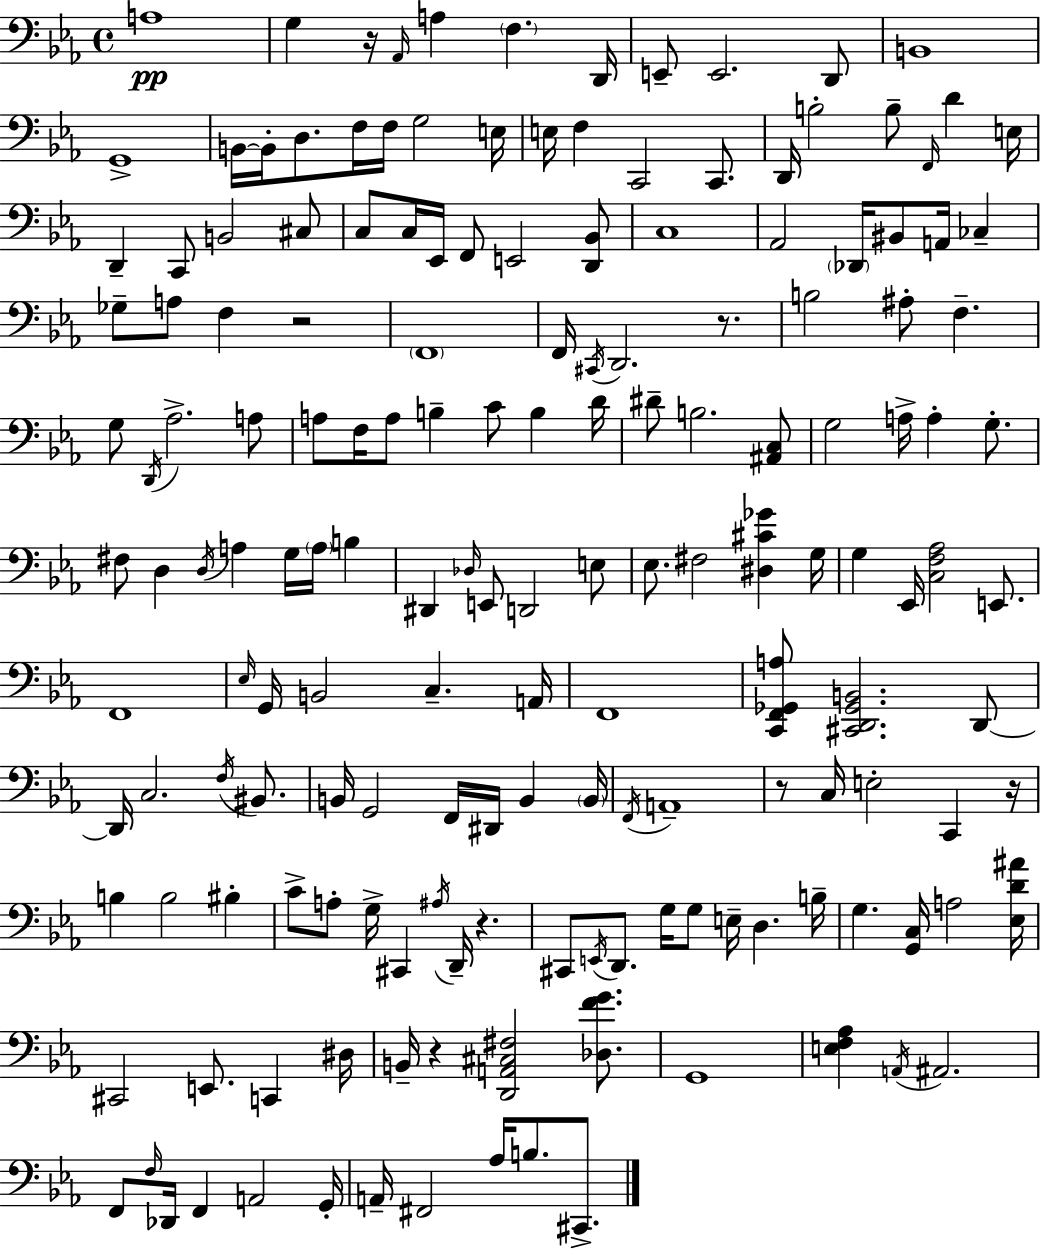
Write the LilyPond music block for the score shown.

{
  \clef bass
  \time 4/4
  \defaultTimeSignature
  \key ees \major
  a1\pp | g4 r16 \grace { aes,16 } a4 \parenthesize f4. d,16 | e,8-- e,2. d,8 | b,1 | \break g,1-> | b,16~ b,16-. d8. f16 f16 g2 e16 | e16 f4 c,2 c,8. | d,16 b2-. b8-- \grace { f,16 } d'4 e16 | \break d,4-- c,8 b,2 cis8 | c8 c16 ees,16 f,8 e,2 <d, bes,>8 | c1 | aes,2 \parenthesize des,16 bis,8 a,16 ces4-- | \break ges8-- a8 f4 r2 | \parenthesize f,1 | f,16 \acciaccatura { cis,16 } d,2. r8. | b2 ais8-. f4.-- | \break g8 \acciaccatura { d,16 } aes2.-> a8 | a8 f16 a8 b4-- c'8 b4 d'16 | dis'8-- b2. <ais, c>8 | g2 a16-> a4-. g8.-. | \break fis8 d4 \acciaccatura { d16 } a4 g16 \parenthesize a16 b4 | dis,4 \grace { des16 } e,8 d,2 e8 | ees8. fis2 <dis cis' ges'>4 g16 | g4 ees,16 <c f aes>2 e,8. | \break f,1 | \grace { ees16 } g,16 b,2 c4.-- a,16 | f,1 | <c, f, ges, a>8 <cis, d, ges, b,>2. d,8~ | \break d,16 c2. \acciaccatura { f16 } bis,8. | b,16 g,2 f,16 dis,16 b,4 \parenthesize b,16 | \acciaccatura { f,16 } a,1-- | r8 c16 e2-. c,4 r16 | \break b4 b2 bis4-. | c'8-> a8-. g16-> cis,4 \acciaccatura { ais16 } d,16-- r4. | cis,8 \acciaccatura { e,16 } d,8. g16 g8 e16-- d4. b16-- | g4. <g, c>16 a2 <ees d' ais'>16 | \break cis,2 e,8. c,4 dis16 | b,16-- r4 <d, a, cis fis>2 <des f' g'>8. | g,1 | <e f aes>4 \acciaccatura { a,16 } ais,2. | \break f,8 \grace { f16 } des,16 f,4 a,2 g,16-. | a,16-- fis,2 aes16 b8. cis,8.-> | \bar "|."
}